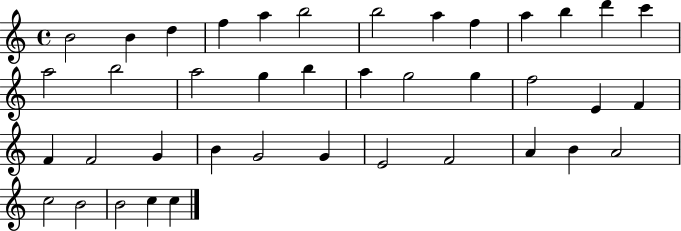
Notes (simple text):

B4/h B4/q D5/q F5/q A5/q B5/h B5/h A5/q F5/q A5/q B5/q D6/q C6/q A5/h B5/h A5/h G5/q B5/q A5/q G5/h G5/q F5/h E4/q F4/q F4/q F4/h G4/q B4/q G4/h G4/q E4/h F4/h A4/q B4/q A4/h C5/h B4/h B4/h C5/q C5/q